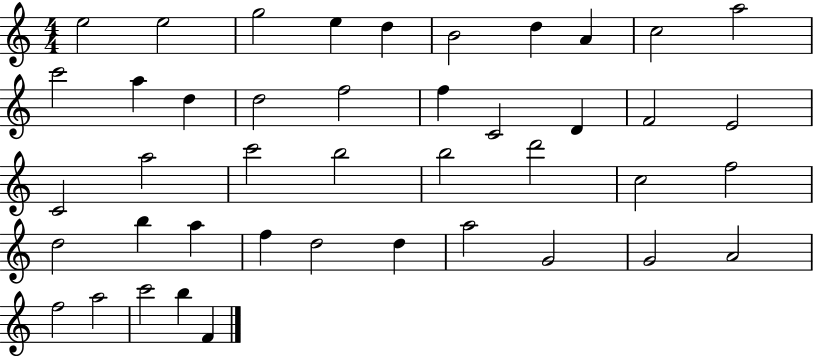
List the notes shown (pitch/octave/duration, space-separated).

E5/h E5/h G5/h E5/q D5/q B4/h D5/q A4/q C5/h A5/h C6/h A5/q D5/q D5/h F5/h F5/q C4/h D4/q F4/h E4/h C4/h A5/h C6/h B5/h B5/h D6/h C5/h F5/h D5/h B5/q A5/q F5/q D5/h D5/q A5/h G4/h G4/h A4/h F5/h A5/h C6/h B5/q F4/q